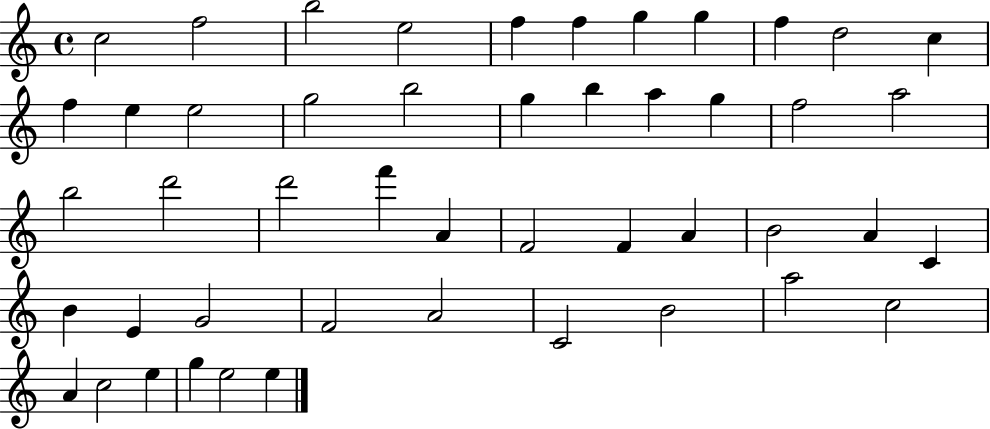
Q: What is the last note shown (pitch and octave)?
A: E5